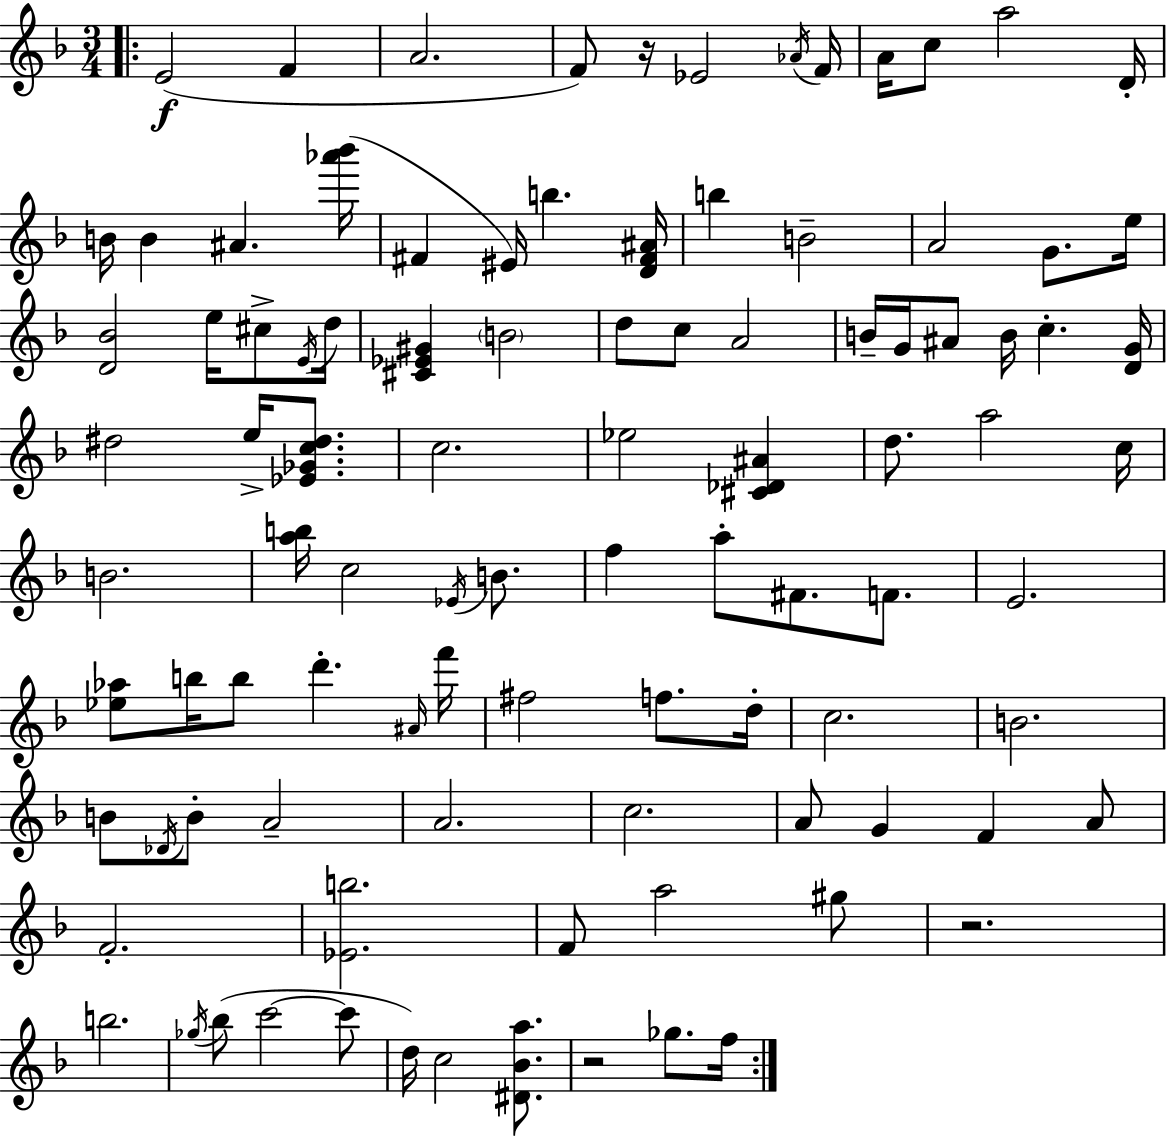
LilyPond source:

{
  \clef treble
  \numericTimeSignature
  \time 3/4
  \key f \major
  \repeat volta 2 { \bar ".|:" e'2(\f f'4 | a'2. | f'8) r16 ees'2 \acciaccatura { aes'16 } f'16 | a'16 c''8 a''2 d'16-. | \break b'16 b'4 ais'4. <aes''' bes'''>16( | fis'4 eis'16) b''4. <d' fis' ais'>16 | b''4 b'2-- | a'2 g'8. e''16 | \break <d' bes'>2 e''16 cis''8-> \acciaccatura { e'16 } d''16 | <cis' ees' gis'>4 \parenthesize b'2 | d''8 c''8 a'2 | b'16-- g'16 ais'8 b'16 c''4.-. <d' g'>16 | \break dis''2 e''16-> <ees' ges' c'' dis''>8. | c''2. | ees''2 <cis' des' ais'>4 | d''8. a''2 c''16 | \break b'2. | <a'' b''>16 c''2 \acciaccatura { ees'16 } b'8. | f''4 a''8-. fis'8. f'8. | e'2. | \break <ees'' aes''>8 b''16 b''8 d'''4.-. \grace { ais'16 } f'''16 | fis''2 f''8. d''16-. | c''2. | b'2. | \break b'8 \acciaccatura { des'16 } b'8-. a'2-- | a'2. | c''2. | a'8 g'4 f'4 a'8 | \break f'2.-. | <ees' b''>2. | f'8 a''2 gis''8 | r2. | \break b''2. | \acciaccatura { ges''16 } bes''8( c'''2~ c'''8 | d''16) c''2 <dis' bes' a''>8. | r2 ges''8. f''16 | \break }
}